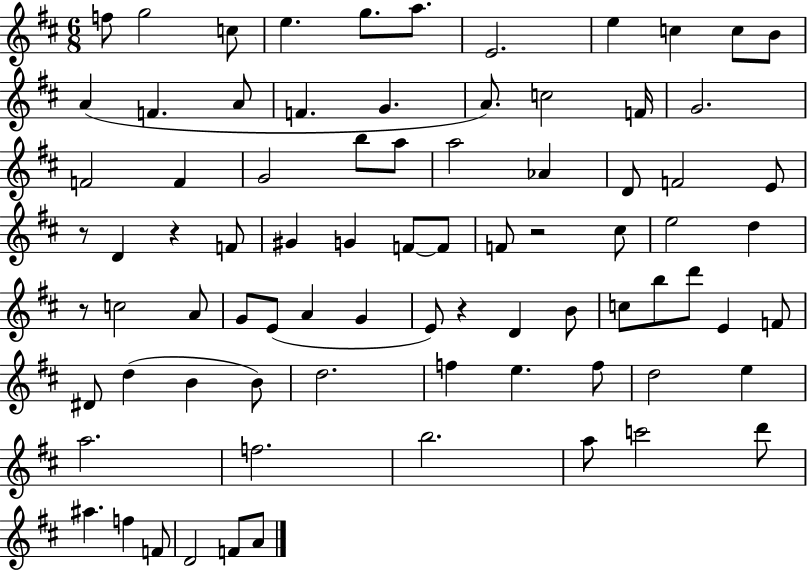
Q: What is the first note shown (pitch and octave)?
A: F5